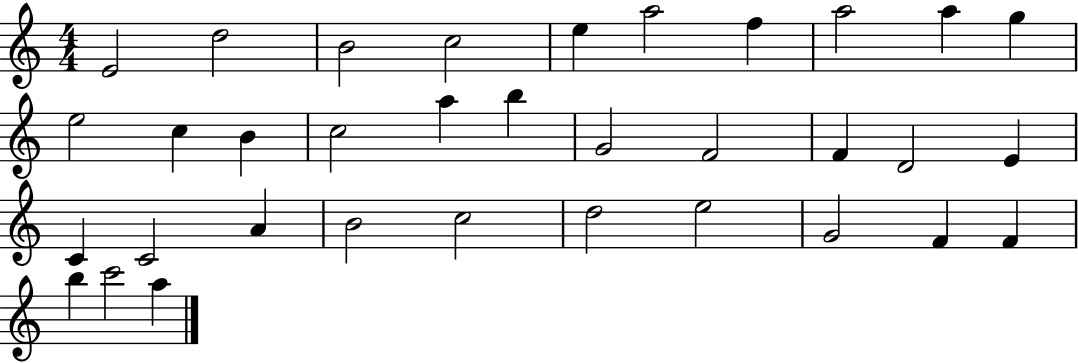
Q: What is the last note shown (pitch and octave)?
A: A5